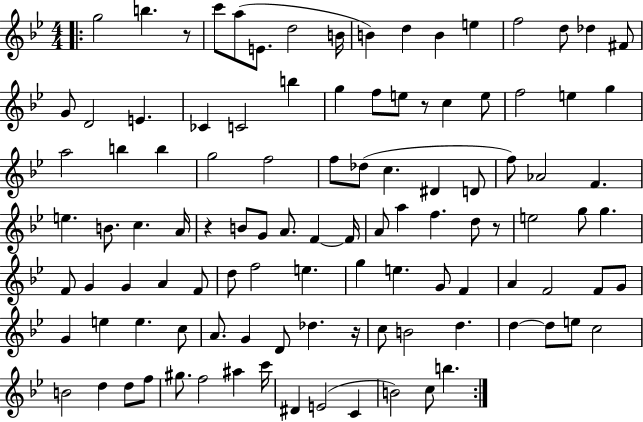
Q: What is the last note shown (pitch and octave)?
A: B5